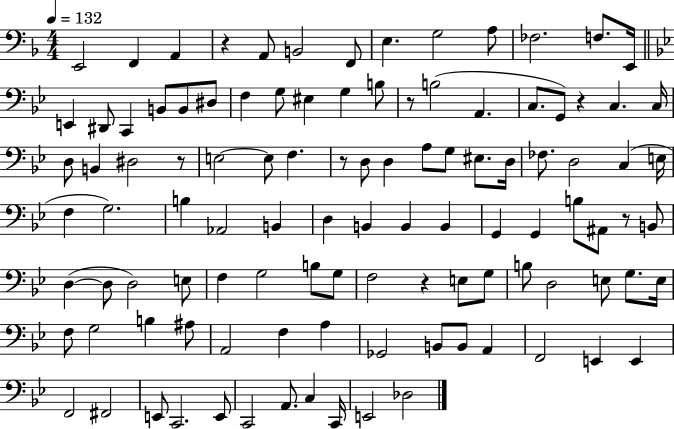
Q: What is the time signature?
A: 4/4